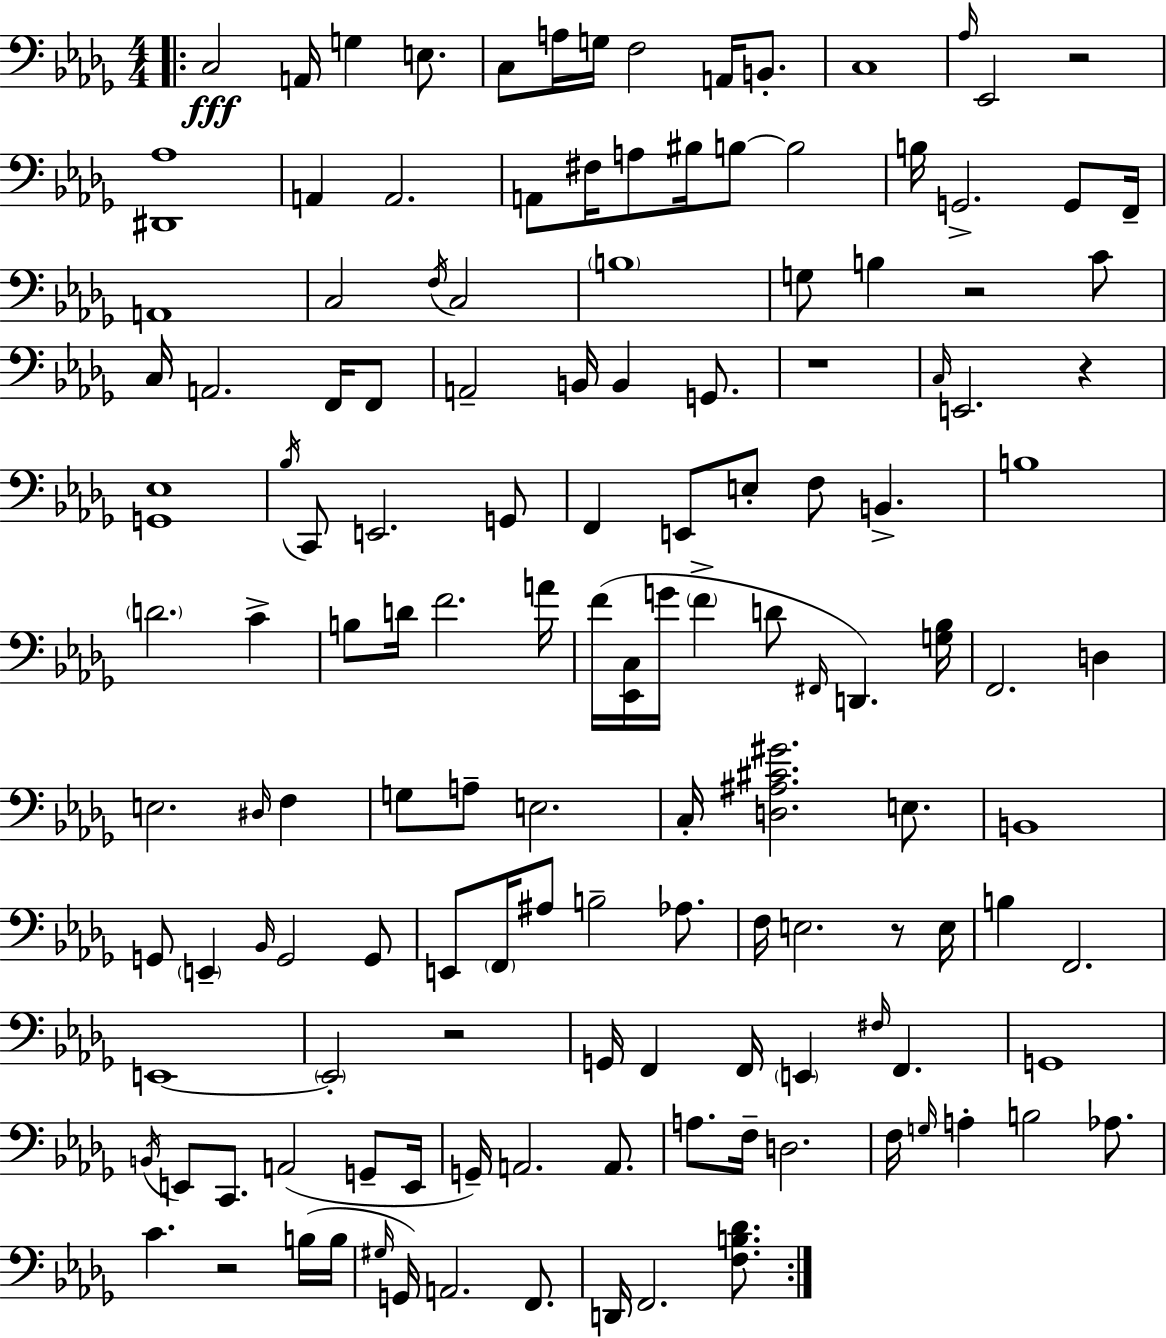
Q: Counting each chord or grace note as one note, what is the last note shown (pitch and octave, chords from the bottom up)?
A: [F3,B3,Db4]